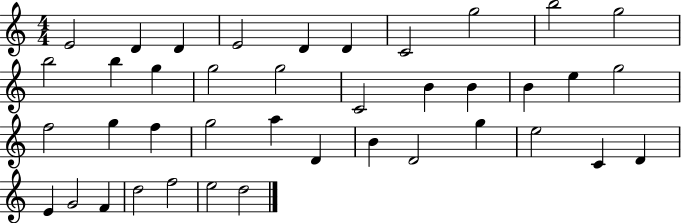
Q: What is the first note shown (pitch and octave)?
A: E4